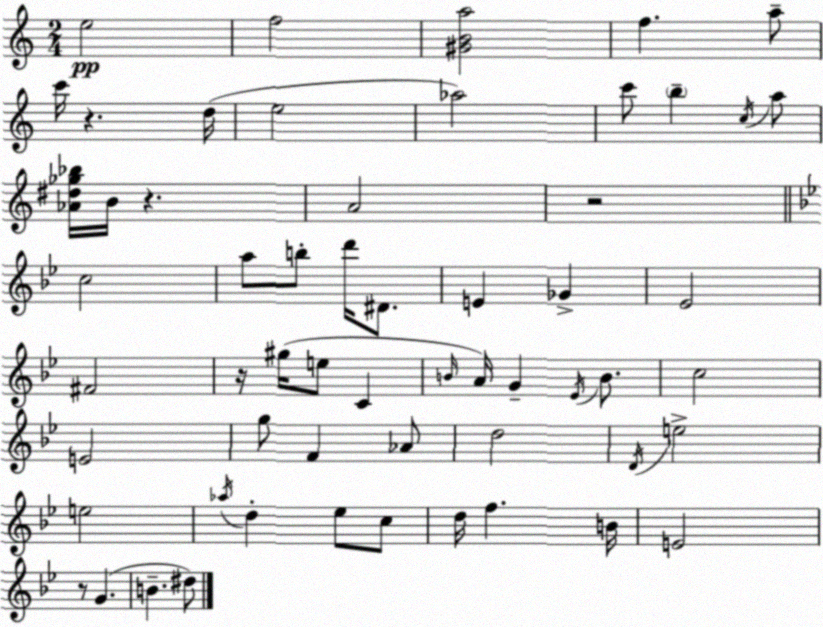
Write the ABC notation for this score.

X:1
T:
M:2/4
L:1/8
K:C
!pp!e4 | f4 | [^GBa]4 | f3 !tenuto!a |
c'/2 z3 (d/2 | e4 | _a4) | c' !tenuto!b2 {/c/2} a |
[_A^d_g_b]/2 =B/2 z3 | A4 | z4 ||
K:Bb
c4 | a .=b d'/2 ^D3/2 | =E2 !accent!_G2 | E4 |
^F4 | z/2 (^g/2 =e C2 | {=B/2} A/2) !tenuto!G2 {/E/2} =B3/2 | c4 |
=E4 | g F2 _A | d4 | {/D/2} !accent!=e4 |
=e4 | {/_a/2} .d2 e c | d/2 f3 =B/2 | =E4 |
z (G3 | !tenuto!=B3 ^d) |]